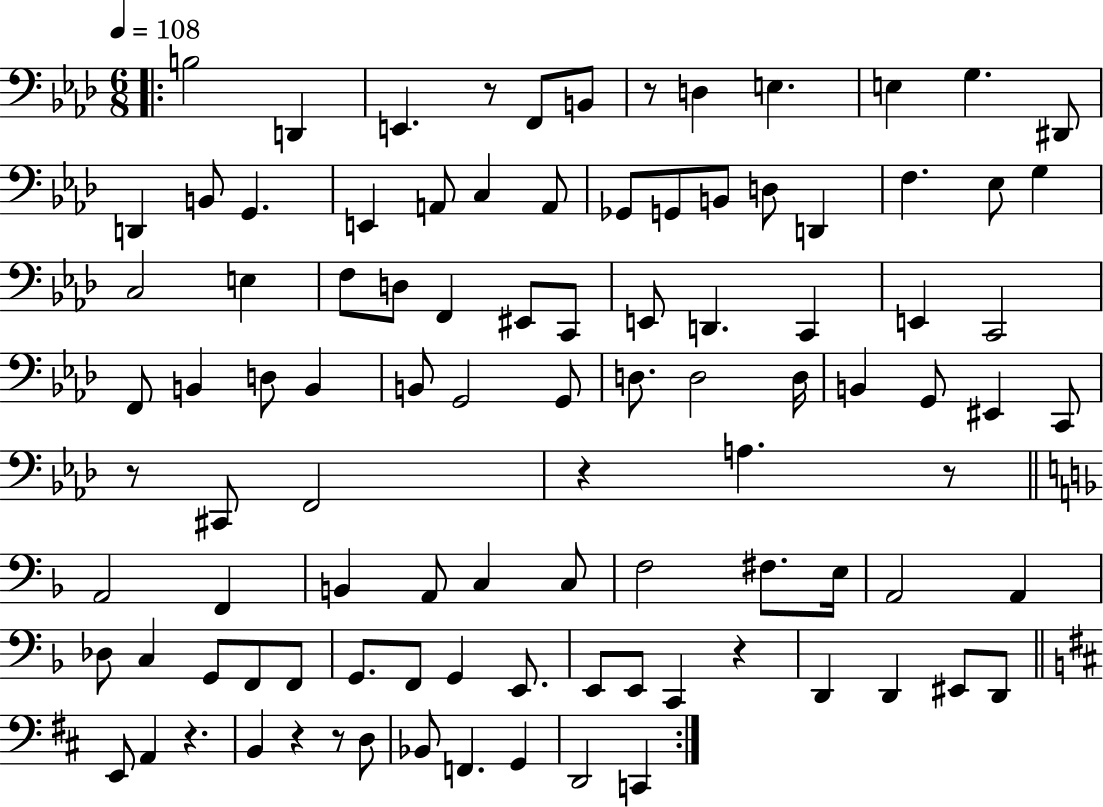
X:1
T:
M:6/8
L:1/8
Q:1/4=108
K:Ab clef=bass
|: =B,4 =D,,2 | =E,,3 z F,, =B,, | z =D,2 =E,3 | =E,2 G,3 ^D,, |
=D,,2 =B,, G,,3 | =E,,2 =A,, C,2 =A,, | _G,, =G,, =B,, =D, =D,,2 | F,3 E, G,2 |
C,4 =E,2 | F, =D, F,,2 ^E,, C,, | =E,, =D,,3 C,,2 | =E,,2 C,,4 |
F,, =B,,2 =D, =B,,2 | =B,, G,,4 G,, | =D,3/2 =D,4 =D,/2 | =B,,2 G,, ^E,,2 C,, |
z ^C,, F,,4 | z2 =A,3 z ||
K:Dm clef=bass
A,,4 F,,2 | =B,,2 A,, C,2 C, | F,4 ^F,3/2 E,/2 | A,,4 A,,2 |
_D, C,2 G,, F,, F,, | G,,3/2 F,, G,,2 E,,3/2 | E,, E,, C,,2 z2 | D,,2 D,,2 ^E,, D,, ||
K:Bm clef=bass
E,, A,,2 z3 | B,,2 z2 z D, | _B,, =F,,3 G,,2 | D,,4 =C,,2 :|